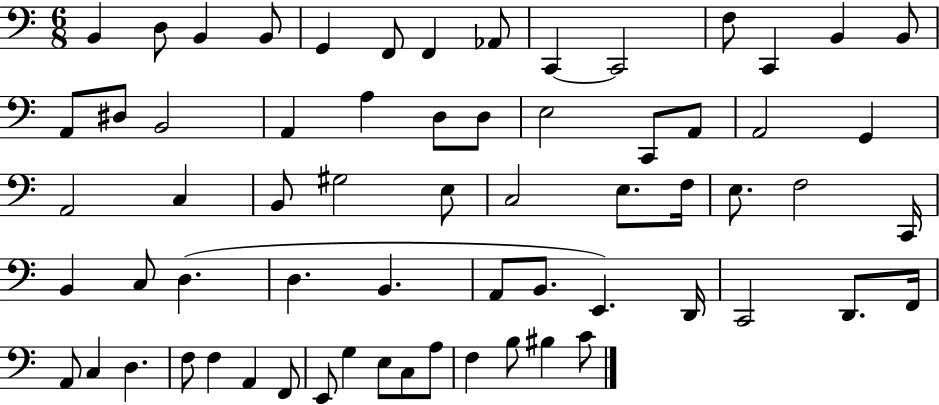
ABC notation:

X:1
T:
M:6/8
L:1/8
K:C clef=bass
B,,2 D, B,,2 B,, | G,,2 F,, F,,2 _A,, | C,,2- C,,4 | F, C,,2 B,,2 B,, |
A,, ^D, B,,4 | A,,2 A,2 D, D, | E,4 C,, A,, | A,,4 G,,2 |
A,,4 C,2 | B,, ^G,4 E, | C,4 E,3/2 F,/2 | E,3/2 F,4 C,,/2 |
B,,2 C, (D,3 | D,3 B,,3 | A,, B,,3/2 E,,3) D,,/2 | C,,4 D,,3/2 F,,/2 |
A,, C,2 D,3 | F, F,2 A,,2 F,, | E,, G,2 E, C, A, | F,2 B, ^B,2 C |]